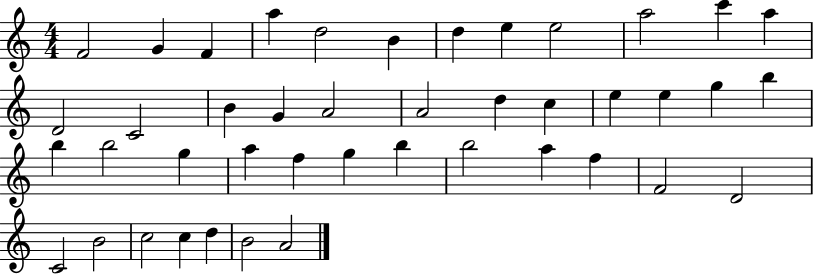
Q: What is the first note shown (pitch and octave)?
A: F4